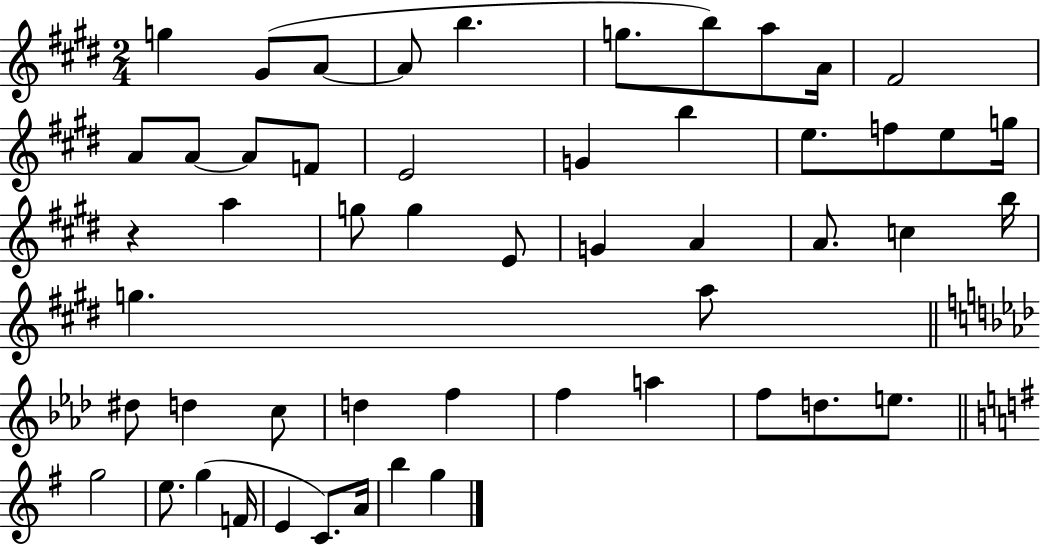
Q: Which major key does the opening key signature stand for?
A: E major